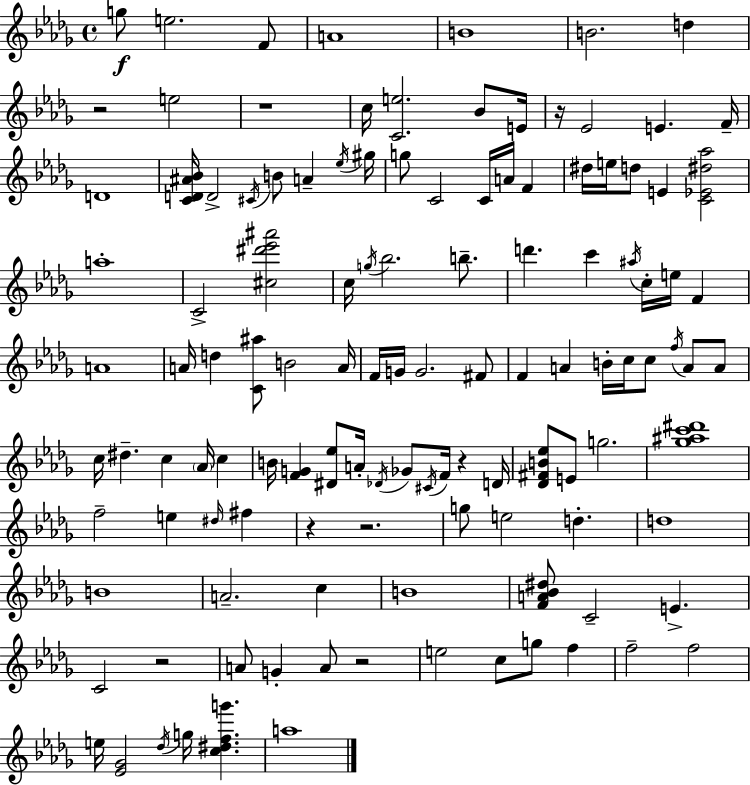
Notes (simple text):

G5/e E5/h. F4/e A4/w B4/w B4/h. D5/q R/h E5/h R/w C5/s [C4,E5]/h. Bb4/e E4/s R/s Eb4/h E4/q. F4/s D4/w [C4,D4,A#4,Bb4]/s D4/h {C#4/s} B4/e A4/q {Eb5/s} G#5/s G5/e C4/h C4/s A4/s F4/q D#5/s E5/s D5/e E4/q [C4,Eb4,D#5,Ab5]/h A5/w C4/h [C#5,D#6,Eb6,A#6]/h C5/s {G5/s} Bb5/h. B5/e. D6/q. C6/q {A#5/s} C5/s E5/s F4/q A4/w A4/s D5/q [C4,A#5]/e B4/h A4/s F4/s G4/s G4/h. F#4/e F4/q A4/q B4/s C5/s C5/e {F5/s} A4/e A4/e C5/s D#5/q. C5/q Ab4/s C5/q B4/s [F4,G4]/q [D#4,Eb5]/e A4/s {Db4/s} Gb4/e {C#4/s} F4/s R/q D4/s [Db4,F#4,B4,Eb5]/e E4/e G5/h. [Gb5,A#5,C6,D#6]/w F5/h E5/q {D#5/s} F#5/q R/q R/h. G5/e E5/h D5/q. D5/w B4/w A4/h. C5/q B4/w [F4,A4,Bb4,D#5]/e C4/h E4/q. C4/h R/h A4/e G4/q A4/e R/h E5/h C5/e G5/e F5/q F5/h F5/h E5/s [Eb4,Gb4]/h {Db5/s} G5/s [C5,D#5,F5,G6]/q. A5/w